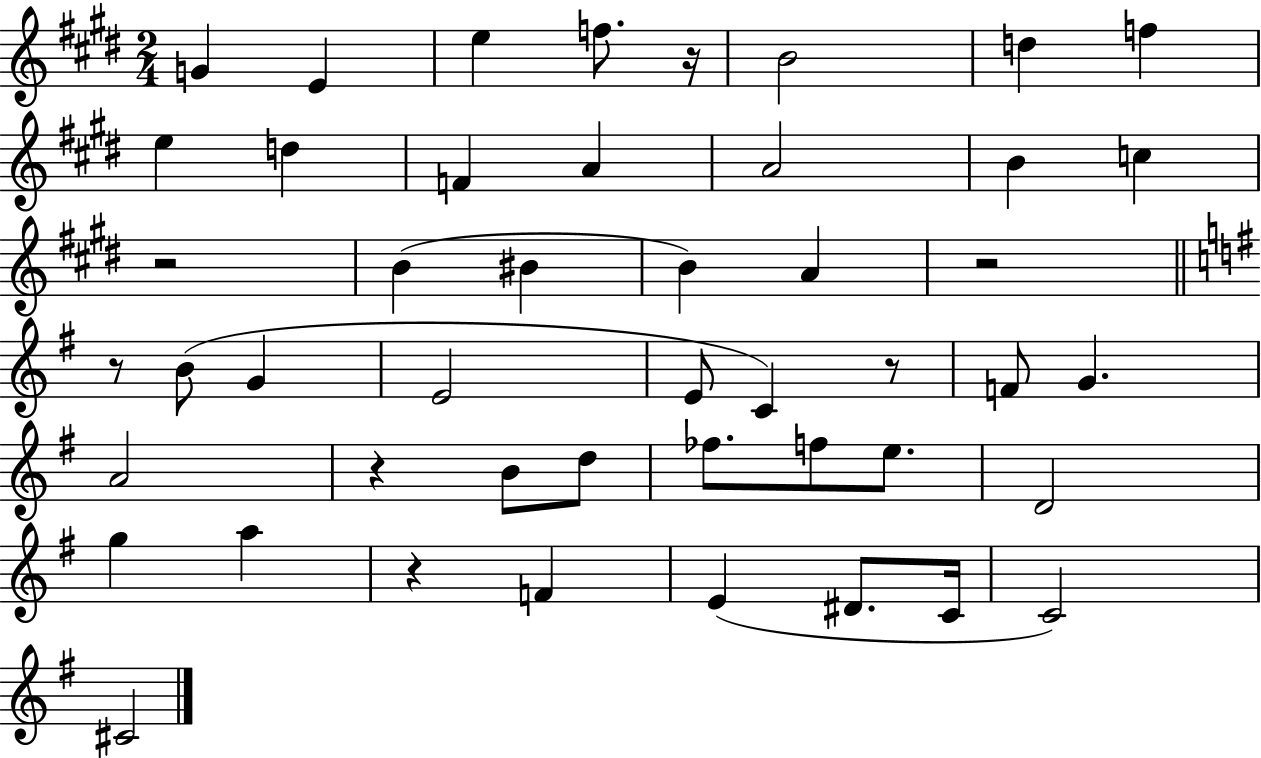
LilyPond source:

{
  \clef treble
  \numericTimeSignature
  \time 2/4
  \key e \major
  g'4 e'4 | e''4 f''8. r16 | b'2 | d''4 f''4 | \break e''4 d''4 | f'4 a'4 | a'2 | b'4 c''4 | \break r2 | b'4( bis'4 | b'4) a'4 | r2 | \break \bar "||" \break \key g \major r8 b'8( g'4 | e'2 | e'8 c'4) r8 | f'8 g'4. | \break a'2 | r4 b'8 d''8 | fes''8. f''8 e''8. | d'2 | \break g''4 a''4 | r4 f'4 | e'4( dis'8. c'16 | c'2) | \break cis'2 | \bar "|."
}